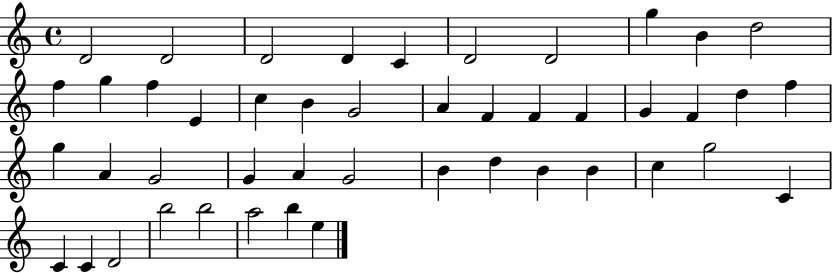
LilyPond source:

{
  \clef treble
  \time 4/4
  \defaultTimeSignature
  \key c \major
  d'2 d'2 | d'2 d'4 c'4 | d'2 d'2 | g''4 b'4 d''2 | \break f''4 g''4 f''4 e'4 | c''4 b'4 g'2 | a'4 f'4 f'4 f'4 | g'4 f'4 d''4 f''4 | \break g''4 a'4 g'2 | g'4 a'4 g'2 | b'4 d''4 b'4 b'4 | c''4 g''2 c'4 | \break c'4 c'4 d'2 | b''2 b''2 | a''2 b''4 e''4 | \bar "|."
}